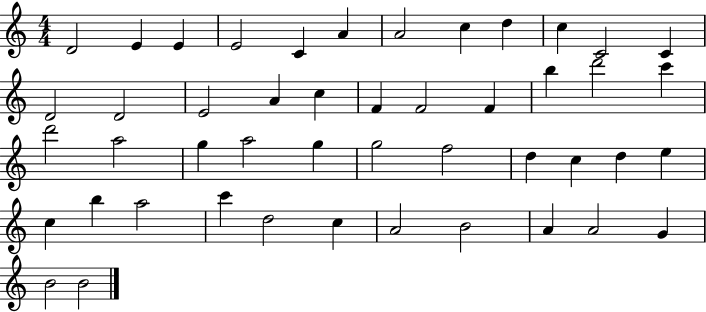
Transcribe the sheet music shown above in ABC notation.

X:1
T:
M:4/4
L:1/8
K:C
D4 E2 E2 | E4 C2 A2 | A4 c2 d2 | c2 C4 C2 |
D4 D4 | E4 A2 c2 | F2 F4 F2 | b2 d'4 c'2 |
d'4 a4 | g2 a4 g2 | g4 f4 | d2 c2 d2 e2 |
c2 b2 a4 | c'2 d4 c2 | A4 B4 | A2 A4 G2 |
B4 B4 |]